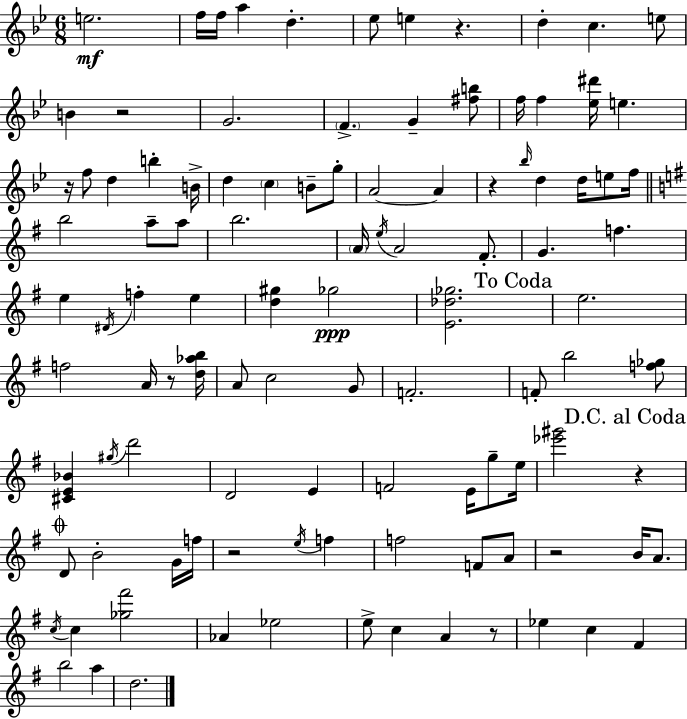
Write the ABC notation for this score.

X:1
T:
M:6/8
L:1/8
K:Gm
!mf!=e6 | f/2 f/2 a2 .d3 | e =e2 z3 | .d2 c3 =e |
=B2 z4 | G6 | !accent!F3 !tenuto!G2 [^f=b] | f/2 f2 [e^d']/2 =e3 |
z/2 f d2 .=b2 !accent!=B/2 | d2 c2 !tenuto!=B .g | A4- A2 | z2 {b/2} d2 d/2 =e f/2 ||
K:Em
b4 !tenuto!a a | b6 | A/2 {/e/2} A4 .F3/2 | G3 =f3 |
e2 {/^D/2} .=f2 e2 | [d^g]2 !ppp!_g4 | [E_d_g]6 "^To Coda"| e6 |
=f4 A/2 z [d_ab]/2 | A c4 G | .=F6 | .=F b4 [=f_g] |
[^CE_B]2 {/^g/2} d'4 | D4 E2 | =F4 E/2 !tenuto!g e/2 | [_e'^g']4 z2 "^D.C. al Coda"|
!coda!D .B4 G/2 =f/2 | z4 {/e/2} =f2 | =f4 =F A | z4 B/2 A3/2 |
{/c/2} c2 [_gf']4 | _A2 _e4 | !accent!e c2 A2 z | _e2 c2 F2 |
b4 a2 | d6 |]